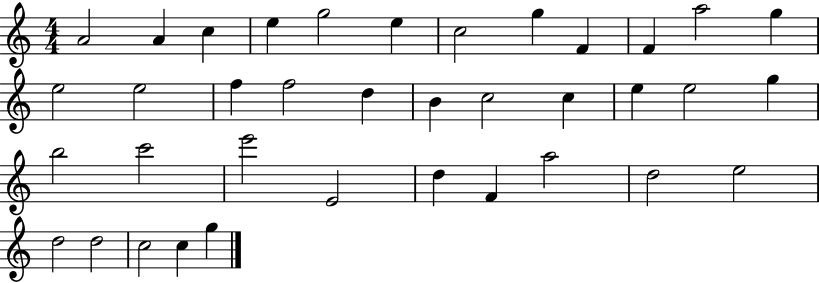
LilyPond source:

{
  \clef treble
  \numericTimeSignature
  \time 4/4
  \key c \major
  a'2 a'4 c''4 | e''4 g''2 e''4 | c''2 g''4 f'4 | f'4 a''2 g''4 | \break e''2 e''2 | f''4 f''2 d''4 | b'4 c''2 c''4 | e''4 e''2 g''4 | \break b''2 c'''2 | e'''2 e'2 | d''4 f'4 a''2 | d''2 e''2 | \break d''2 d''2 | c''2 c''4 g''4 | \bar "|."
}